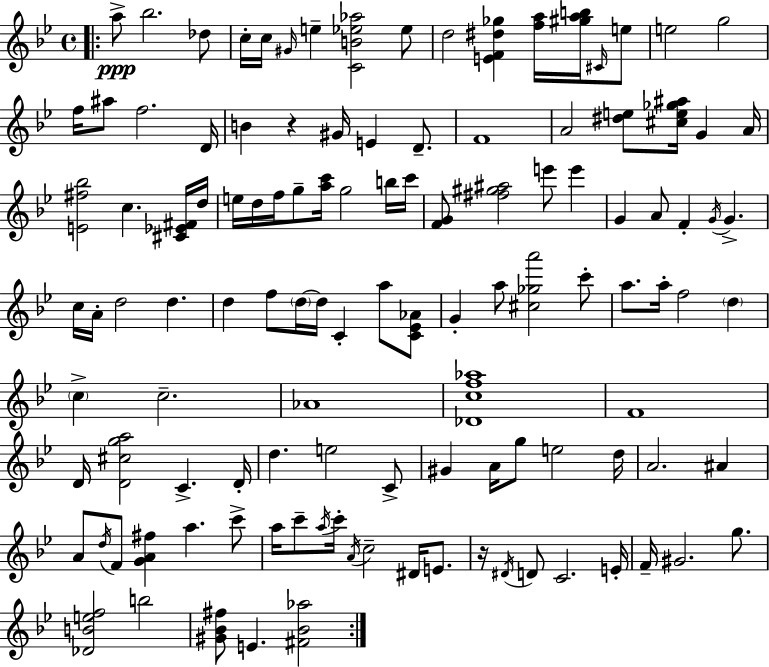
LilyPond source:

{
  \clef treble
  \time 4/4
  \defaultTimeSignature
  \key g \minor
  \repeat volta 2 { \bar ".|:" a''8->\ppp bes''2. des''8 | c''16-. c''16 \grace { gis'16 } e''4-- <c' b' ees'' aes''>2 ees''8 | d''2 <e' f' dis'' ges''>4 <f'' a''>16 <gis'' a'' b''>16 \grace { cis'16 } e''8 | e''2 g''2 | \break f''16 ais''8 f''2. d'16 | b'4 r4 gis'16 e'4 d'8.-- | f'1 | a'2 <dis'' e''>8 <cis'' e'' ges'' ais''>16 g'4 a'16 | \break <e' fis'' bes''>2 c''4. <cis' ees' fis'>16 d''16 | e''16 d''16 f''16 g''8-- <a'' c'''>16 g''2 b''16 c'''16 | <f' g'>8 <fis'' gis'' ais''>2 e'''8 e'''4 | g'4 a'8 f'4-. \acciaccatura { g'16 } g'4.-> | \break c''16 a'16-. d''2 d''4. | d''4 f''8 \parenthesize d''16~ d''16 c'4-. a''8 <c' ees' aes'>8 | g'4-. a''8 <cis'' ges'' a'''>2 c'''8-. | a''8. a''16-. f''2 \parenthesize d''4 | \break \parenthesize c''4-> c''2.-- | aes'1 | <des' c'' f'' aes''>1 | f'1 | \break d'16 <d' cis'' g'' a''>2 c'4.-> d'16-. | d''4. e''2 c'8-> | gis'4 a'16 g''8 e''2 d''16 | a'2. ais'4 | \break a'8 \acciaccatura { d''16 } f'8 <g' a' fis''>4 a''4. c'''8-> | a''16 c'''8-- \acciaccatura { a''16 } c'''16-. \acciaccatura { a'16 } c''2-- dis'16 e'8. | r16 \acciaccatura { dis'16 } d'8 c'2. e'16-. | f'16-- gis'2. g''8. | \break <des' b' e'' f''>2 b''2 | <gis' bes' fis''>8 e'4. <fis' bes' aes''>2 | }
}